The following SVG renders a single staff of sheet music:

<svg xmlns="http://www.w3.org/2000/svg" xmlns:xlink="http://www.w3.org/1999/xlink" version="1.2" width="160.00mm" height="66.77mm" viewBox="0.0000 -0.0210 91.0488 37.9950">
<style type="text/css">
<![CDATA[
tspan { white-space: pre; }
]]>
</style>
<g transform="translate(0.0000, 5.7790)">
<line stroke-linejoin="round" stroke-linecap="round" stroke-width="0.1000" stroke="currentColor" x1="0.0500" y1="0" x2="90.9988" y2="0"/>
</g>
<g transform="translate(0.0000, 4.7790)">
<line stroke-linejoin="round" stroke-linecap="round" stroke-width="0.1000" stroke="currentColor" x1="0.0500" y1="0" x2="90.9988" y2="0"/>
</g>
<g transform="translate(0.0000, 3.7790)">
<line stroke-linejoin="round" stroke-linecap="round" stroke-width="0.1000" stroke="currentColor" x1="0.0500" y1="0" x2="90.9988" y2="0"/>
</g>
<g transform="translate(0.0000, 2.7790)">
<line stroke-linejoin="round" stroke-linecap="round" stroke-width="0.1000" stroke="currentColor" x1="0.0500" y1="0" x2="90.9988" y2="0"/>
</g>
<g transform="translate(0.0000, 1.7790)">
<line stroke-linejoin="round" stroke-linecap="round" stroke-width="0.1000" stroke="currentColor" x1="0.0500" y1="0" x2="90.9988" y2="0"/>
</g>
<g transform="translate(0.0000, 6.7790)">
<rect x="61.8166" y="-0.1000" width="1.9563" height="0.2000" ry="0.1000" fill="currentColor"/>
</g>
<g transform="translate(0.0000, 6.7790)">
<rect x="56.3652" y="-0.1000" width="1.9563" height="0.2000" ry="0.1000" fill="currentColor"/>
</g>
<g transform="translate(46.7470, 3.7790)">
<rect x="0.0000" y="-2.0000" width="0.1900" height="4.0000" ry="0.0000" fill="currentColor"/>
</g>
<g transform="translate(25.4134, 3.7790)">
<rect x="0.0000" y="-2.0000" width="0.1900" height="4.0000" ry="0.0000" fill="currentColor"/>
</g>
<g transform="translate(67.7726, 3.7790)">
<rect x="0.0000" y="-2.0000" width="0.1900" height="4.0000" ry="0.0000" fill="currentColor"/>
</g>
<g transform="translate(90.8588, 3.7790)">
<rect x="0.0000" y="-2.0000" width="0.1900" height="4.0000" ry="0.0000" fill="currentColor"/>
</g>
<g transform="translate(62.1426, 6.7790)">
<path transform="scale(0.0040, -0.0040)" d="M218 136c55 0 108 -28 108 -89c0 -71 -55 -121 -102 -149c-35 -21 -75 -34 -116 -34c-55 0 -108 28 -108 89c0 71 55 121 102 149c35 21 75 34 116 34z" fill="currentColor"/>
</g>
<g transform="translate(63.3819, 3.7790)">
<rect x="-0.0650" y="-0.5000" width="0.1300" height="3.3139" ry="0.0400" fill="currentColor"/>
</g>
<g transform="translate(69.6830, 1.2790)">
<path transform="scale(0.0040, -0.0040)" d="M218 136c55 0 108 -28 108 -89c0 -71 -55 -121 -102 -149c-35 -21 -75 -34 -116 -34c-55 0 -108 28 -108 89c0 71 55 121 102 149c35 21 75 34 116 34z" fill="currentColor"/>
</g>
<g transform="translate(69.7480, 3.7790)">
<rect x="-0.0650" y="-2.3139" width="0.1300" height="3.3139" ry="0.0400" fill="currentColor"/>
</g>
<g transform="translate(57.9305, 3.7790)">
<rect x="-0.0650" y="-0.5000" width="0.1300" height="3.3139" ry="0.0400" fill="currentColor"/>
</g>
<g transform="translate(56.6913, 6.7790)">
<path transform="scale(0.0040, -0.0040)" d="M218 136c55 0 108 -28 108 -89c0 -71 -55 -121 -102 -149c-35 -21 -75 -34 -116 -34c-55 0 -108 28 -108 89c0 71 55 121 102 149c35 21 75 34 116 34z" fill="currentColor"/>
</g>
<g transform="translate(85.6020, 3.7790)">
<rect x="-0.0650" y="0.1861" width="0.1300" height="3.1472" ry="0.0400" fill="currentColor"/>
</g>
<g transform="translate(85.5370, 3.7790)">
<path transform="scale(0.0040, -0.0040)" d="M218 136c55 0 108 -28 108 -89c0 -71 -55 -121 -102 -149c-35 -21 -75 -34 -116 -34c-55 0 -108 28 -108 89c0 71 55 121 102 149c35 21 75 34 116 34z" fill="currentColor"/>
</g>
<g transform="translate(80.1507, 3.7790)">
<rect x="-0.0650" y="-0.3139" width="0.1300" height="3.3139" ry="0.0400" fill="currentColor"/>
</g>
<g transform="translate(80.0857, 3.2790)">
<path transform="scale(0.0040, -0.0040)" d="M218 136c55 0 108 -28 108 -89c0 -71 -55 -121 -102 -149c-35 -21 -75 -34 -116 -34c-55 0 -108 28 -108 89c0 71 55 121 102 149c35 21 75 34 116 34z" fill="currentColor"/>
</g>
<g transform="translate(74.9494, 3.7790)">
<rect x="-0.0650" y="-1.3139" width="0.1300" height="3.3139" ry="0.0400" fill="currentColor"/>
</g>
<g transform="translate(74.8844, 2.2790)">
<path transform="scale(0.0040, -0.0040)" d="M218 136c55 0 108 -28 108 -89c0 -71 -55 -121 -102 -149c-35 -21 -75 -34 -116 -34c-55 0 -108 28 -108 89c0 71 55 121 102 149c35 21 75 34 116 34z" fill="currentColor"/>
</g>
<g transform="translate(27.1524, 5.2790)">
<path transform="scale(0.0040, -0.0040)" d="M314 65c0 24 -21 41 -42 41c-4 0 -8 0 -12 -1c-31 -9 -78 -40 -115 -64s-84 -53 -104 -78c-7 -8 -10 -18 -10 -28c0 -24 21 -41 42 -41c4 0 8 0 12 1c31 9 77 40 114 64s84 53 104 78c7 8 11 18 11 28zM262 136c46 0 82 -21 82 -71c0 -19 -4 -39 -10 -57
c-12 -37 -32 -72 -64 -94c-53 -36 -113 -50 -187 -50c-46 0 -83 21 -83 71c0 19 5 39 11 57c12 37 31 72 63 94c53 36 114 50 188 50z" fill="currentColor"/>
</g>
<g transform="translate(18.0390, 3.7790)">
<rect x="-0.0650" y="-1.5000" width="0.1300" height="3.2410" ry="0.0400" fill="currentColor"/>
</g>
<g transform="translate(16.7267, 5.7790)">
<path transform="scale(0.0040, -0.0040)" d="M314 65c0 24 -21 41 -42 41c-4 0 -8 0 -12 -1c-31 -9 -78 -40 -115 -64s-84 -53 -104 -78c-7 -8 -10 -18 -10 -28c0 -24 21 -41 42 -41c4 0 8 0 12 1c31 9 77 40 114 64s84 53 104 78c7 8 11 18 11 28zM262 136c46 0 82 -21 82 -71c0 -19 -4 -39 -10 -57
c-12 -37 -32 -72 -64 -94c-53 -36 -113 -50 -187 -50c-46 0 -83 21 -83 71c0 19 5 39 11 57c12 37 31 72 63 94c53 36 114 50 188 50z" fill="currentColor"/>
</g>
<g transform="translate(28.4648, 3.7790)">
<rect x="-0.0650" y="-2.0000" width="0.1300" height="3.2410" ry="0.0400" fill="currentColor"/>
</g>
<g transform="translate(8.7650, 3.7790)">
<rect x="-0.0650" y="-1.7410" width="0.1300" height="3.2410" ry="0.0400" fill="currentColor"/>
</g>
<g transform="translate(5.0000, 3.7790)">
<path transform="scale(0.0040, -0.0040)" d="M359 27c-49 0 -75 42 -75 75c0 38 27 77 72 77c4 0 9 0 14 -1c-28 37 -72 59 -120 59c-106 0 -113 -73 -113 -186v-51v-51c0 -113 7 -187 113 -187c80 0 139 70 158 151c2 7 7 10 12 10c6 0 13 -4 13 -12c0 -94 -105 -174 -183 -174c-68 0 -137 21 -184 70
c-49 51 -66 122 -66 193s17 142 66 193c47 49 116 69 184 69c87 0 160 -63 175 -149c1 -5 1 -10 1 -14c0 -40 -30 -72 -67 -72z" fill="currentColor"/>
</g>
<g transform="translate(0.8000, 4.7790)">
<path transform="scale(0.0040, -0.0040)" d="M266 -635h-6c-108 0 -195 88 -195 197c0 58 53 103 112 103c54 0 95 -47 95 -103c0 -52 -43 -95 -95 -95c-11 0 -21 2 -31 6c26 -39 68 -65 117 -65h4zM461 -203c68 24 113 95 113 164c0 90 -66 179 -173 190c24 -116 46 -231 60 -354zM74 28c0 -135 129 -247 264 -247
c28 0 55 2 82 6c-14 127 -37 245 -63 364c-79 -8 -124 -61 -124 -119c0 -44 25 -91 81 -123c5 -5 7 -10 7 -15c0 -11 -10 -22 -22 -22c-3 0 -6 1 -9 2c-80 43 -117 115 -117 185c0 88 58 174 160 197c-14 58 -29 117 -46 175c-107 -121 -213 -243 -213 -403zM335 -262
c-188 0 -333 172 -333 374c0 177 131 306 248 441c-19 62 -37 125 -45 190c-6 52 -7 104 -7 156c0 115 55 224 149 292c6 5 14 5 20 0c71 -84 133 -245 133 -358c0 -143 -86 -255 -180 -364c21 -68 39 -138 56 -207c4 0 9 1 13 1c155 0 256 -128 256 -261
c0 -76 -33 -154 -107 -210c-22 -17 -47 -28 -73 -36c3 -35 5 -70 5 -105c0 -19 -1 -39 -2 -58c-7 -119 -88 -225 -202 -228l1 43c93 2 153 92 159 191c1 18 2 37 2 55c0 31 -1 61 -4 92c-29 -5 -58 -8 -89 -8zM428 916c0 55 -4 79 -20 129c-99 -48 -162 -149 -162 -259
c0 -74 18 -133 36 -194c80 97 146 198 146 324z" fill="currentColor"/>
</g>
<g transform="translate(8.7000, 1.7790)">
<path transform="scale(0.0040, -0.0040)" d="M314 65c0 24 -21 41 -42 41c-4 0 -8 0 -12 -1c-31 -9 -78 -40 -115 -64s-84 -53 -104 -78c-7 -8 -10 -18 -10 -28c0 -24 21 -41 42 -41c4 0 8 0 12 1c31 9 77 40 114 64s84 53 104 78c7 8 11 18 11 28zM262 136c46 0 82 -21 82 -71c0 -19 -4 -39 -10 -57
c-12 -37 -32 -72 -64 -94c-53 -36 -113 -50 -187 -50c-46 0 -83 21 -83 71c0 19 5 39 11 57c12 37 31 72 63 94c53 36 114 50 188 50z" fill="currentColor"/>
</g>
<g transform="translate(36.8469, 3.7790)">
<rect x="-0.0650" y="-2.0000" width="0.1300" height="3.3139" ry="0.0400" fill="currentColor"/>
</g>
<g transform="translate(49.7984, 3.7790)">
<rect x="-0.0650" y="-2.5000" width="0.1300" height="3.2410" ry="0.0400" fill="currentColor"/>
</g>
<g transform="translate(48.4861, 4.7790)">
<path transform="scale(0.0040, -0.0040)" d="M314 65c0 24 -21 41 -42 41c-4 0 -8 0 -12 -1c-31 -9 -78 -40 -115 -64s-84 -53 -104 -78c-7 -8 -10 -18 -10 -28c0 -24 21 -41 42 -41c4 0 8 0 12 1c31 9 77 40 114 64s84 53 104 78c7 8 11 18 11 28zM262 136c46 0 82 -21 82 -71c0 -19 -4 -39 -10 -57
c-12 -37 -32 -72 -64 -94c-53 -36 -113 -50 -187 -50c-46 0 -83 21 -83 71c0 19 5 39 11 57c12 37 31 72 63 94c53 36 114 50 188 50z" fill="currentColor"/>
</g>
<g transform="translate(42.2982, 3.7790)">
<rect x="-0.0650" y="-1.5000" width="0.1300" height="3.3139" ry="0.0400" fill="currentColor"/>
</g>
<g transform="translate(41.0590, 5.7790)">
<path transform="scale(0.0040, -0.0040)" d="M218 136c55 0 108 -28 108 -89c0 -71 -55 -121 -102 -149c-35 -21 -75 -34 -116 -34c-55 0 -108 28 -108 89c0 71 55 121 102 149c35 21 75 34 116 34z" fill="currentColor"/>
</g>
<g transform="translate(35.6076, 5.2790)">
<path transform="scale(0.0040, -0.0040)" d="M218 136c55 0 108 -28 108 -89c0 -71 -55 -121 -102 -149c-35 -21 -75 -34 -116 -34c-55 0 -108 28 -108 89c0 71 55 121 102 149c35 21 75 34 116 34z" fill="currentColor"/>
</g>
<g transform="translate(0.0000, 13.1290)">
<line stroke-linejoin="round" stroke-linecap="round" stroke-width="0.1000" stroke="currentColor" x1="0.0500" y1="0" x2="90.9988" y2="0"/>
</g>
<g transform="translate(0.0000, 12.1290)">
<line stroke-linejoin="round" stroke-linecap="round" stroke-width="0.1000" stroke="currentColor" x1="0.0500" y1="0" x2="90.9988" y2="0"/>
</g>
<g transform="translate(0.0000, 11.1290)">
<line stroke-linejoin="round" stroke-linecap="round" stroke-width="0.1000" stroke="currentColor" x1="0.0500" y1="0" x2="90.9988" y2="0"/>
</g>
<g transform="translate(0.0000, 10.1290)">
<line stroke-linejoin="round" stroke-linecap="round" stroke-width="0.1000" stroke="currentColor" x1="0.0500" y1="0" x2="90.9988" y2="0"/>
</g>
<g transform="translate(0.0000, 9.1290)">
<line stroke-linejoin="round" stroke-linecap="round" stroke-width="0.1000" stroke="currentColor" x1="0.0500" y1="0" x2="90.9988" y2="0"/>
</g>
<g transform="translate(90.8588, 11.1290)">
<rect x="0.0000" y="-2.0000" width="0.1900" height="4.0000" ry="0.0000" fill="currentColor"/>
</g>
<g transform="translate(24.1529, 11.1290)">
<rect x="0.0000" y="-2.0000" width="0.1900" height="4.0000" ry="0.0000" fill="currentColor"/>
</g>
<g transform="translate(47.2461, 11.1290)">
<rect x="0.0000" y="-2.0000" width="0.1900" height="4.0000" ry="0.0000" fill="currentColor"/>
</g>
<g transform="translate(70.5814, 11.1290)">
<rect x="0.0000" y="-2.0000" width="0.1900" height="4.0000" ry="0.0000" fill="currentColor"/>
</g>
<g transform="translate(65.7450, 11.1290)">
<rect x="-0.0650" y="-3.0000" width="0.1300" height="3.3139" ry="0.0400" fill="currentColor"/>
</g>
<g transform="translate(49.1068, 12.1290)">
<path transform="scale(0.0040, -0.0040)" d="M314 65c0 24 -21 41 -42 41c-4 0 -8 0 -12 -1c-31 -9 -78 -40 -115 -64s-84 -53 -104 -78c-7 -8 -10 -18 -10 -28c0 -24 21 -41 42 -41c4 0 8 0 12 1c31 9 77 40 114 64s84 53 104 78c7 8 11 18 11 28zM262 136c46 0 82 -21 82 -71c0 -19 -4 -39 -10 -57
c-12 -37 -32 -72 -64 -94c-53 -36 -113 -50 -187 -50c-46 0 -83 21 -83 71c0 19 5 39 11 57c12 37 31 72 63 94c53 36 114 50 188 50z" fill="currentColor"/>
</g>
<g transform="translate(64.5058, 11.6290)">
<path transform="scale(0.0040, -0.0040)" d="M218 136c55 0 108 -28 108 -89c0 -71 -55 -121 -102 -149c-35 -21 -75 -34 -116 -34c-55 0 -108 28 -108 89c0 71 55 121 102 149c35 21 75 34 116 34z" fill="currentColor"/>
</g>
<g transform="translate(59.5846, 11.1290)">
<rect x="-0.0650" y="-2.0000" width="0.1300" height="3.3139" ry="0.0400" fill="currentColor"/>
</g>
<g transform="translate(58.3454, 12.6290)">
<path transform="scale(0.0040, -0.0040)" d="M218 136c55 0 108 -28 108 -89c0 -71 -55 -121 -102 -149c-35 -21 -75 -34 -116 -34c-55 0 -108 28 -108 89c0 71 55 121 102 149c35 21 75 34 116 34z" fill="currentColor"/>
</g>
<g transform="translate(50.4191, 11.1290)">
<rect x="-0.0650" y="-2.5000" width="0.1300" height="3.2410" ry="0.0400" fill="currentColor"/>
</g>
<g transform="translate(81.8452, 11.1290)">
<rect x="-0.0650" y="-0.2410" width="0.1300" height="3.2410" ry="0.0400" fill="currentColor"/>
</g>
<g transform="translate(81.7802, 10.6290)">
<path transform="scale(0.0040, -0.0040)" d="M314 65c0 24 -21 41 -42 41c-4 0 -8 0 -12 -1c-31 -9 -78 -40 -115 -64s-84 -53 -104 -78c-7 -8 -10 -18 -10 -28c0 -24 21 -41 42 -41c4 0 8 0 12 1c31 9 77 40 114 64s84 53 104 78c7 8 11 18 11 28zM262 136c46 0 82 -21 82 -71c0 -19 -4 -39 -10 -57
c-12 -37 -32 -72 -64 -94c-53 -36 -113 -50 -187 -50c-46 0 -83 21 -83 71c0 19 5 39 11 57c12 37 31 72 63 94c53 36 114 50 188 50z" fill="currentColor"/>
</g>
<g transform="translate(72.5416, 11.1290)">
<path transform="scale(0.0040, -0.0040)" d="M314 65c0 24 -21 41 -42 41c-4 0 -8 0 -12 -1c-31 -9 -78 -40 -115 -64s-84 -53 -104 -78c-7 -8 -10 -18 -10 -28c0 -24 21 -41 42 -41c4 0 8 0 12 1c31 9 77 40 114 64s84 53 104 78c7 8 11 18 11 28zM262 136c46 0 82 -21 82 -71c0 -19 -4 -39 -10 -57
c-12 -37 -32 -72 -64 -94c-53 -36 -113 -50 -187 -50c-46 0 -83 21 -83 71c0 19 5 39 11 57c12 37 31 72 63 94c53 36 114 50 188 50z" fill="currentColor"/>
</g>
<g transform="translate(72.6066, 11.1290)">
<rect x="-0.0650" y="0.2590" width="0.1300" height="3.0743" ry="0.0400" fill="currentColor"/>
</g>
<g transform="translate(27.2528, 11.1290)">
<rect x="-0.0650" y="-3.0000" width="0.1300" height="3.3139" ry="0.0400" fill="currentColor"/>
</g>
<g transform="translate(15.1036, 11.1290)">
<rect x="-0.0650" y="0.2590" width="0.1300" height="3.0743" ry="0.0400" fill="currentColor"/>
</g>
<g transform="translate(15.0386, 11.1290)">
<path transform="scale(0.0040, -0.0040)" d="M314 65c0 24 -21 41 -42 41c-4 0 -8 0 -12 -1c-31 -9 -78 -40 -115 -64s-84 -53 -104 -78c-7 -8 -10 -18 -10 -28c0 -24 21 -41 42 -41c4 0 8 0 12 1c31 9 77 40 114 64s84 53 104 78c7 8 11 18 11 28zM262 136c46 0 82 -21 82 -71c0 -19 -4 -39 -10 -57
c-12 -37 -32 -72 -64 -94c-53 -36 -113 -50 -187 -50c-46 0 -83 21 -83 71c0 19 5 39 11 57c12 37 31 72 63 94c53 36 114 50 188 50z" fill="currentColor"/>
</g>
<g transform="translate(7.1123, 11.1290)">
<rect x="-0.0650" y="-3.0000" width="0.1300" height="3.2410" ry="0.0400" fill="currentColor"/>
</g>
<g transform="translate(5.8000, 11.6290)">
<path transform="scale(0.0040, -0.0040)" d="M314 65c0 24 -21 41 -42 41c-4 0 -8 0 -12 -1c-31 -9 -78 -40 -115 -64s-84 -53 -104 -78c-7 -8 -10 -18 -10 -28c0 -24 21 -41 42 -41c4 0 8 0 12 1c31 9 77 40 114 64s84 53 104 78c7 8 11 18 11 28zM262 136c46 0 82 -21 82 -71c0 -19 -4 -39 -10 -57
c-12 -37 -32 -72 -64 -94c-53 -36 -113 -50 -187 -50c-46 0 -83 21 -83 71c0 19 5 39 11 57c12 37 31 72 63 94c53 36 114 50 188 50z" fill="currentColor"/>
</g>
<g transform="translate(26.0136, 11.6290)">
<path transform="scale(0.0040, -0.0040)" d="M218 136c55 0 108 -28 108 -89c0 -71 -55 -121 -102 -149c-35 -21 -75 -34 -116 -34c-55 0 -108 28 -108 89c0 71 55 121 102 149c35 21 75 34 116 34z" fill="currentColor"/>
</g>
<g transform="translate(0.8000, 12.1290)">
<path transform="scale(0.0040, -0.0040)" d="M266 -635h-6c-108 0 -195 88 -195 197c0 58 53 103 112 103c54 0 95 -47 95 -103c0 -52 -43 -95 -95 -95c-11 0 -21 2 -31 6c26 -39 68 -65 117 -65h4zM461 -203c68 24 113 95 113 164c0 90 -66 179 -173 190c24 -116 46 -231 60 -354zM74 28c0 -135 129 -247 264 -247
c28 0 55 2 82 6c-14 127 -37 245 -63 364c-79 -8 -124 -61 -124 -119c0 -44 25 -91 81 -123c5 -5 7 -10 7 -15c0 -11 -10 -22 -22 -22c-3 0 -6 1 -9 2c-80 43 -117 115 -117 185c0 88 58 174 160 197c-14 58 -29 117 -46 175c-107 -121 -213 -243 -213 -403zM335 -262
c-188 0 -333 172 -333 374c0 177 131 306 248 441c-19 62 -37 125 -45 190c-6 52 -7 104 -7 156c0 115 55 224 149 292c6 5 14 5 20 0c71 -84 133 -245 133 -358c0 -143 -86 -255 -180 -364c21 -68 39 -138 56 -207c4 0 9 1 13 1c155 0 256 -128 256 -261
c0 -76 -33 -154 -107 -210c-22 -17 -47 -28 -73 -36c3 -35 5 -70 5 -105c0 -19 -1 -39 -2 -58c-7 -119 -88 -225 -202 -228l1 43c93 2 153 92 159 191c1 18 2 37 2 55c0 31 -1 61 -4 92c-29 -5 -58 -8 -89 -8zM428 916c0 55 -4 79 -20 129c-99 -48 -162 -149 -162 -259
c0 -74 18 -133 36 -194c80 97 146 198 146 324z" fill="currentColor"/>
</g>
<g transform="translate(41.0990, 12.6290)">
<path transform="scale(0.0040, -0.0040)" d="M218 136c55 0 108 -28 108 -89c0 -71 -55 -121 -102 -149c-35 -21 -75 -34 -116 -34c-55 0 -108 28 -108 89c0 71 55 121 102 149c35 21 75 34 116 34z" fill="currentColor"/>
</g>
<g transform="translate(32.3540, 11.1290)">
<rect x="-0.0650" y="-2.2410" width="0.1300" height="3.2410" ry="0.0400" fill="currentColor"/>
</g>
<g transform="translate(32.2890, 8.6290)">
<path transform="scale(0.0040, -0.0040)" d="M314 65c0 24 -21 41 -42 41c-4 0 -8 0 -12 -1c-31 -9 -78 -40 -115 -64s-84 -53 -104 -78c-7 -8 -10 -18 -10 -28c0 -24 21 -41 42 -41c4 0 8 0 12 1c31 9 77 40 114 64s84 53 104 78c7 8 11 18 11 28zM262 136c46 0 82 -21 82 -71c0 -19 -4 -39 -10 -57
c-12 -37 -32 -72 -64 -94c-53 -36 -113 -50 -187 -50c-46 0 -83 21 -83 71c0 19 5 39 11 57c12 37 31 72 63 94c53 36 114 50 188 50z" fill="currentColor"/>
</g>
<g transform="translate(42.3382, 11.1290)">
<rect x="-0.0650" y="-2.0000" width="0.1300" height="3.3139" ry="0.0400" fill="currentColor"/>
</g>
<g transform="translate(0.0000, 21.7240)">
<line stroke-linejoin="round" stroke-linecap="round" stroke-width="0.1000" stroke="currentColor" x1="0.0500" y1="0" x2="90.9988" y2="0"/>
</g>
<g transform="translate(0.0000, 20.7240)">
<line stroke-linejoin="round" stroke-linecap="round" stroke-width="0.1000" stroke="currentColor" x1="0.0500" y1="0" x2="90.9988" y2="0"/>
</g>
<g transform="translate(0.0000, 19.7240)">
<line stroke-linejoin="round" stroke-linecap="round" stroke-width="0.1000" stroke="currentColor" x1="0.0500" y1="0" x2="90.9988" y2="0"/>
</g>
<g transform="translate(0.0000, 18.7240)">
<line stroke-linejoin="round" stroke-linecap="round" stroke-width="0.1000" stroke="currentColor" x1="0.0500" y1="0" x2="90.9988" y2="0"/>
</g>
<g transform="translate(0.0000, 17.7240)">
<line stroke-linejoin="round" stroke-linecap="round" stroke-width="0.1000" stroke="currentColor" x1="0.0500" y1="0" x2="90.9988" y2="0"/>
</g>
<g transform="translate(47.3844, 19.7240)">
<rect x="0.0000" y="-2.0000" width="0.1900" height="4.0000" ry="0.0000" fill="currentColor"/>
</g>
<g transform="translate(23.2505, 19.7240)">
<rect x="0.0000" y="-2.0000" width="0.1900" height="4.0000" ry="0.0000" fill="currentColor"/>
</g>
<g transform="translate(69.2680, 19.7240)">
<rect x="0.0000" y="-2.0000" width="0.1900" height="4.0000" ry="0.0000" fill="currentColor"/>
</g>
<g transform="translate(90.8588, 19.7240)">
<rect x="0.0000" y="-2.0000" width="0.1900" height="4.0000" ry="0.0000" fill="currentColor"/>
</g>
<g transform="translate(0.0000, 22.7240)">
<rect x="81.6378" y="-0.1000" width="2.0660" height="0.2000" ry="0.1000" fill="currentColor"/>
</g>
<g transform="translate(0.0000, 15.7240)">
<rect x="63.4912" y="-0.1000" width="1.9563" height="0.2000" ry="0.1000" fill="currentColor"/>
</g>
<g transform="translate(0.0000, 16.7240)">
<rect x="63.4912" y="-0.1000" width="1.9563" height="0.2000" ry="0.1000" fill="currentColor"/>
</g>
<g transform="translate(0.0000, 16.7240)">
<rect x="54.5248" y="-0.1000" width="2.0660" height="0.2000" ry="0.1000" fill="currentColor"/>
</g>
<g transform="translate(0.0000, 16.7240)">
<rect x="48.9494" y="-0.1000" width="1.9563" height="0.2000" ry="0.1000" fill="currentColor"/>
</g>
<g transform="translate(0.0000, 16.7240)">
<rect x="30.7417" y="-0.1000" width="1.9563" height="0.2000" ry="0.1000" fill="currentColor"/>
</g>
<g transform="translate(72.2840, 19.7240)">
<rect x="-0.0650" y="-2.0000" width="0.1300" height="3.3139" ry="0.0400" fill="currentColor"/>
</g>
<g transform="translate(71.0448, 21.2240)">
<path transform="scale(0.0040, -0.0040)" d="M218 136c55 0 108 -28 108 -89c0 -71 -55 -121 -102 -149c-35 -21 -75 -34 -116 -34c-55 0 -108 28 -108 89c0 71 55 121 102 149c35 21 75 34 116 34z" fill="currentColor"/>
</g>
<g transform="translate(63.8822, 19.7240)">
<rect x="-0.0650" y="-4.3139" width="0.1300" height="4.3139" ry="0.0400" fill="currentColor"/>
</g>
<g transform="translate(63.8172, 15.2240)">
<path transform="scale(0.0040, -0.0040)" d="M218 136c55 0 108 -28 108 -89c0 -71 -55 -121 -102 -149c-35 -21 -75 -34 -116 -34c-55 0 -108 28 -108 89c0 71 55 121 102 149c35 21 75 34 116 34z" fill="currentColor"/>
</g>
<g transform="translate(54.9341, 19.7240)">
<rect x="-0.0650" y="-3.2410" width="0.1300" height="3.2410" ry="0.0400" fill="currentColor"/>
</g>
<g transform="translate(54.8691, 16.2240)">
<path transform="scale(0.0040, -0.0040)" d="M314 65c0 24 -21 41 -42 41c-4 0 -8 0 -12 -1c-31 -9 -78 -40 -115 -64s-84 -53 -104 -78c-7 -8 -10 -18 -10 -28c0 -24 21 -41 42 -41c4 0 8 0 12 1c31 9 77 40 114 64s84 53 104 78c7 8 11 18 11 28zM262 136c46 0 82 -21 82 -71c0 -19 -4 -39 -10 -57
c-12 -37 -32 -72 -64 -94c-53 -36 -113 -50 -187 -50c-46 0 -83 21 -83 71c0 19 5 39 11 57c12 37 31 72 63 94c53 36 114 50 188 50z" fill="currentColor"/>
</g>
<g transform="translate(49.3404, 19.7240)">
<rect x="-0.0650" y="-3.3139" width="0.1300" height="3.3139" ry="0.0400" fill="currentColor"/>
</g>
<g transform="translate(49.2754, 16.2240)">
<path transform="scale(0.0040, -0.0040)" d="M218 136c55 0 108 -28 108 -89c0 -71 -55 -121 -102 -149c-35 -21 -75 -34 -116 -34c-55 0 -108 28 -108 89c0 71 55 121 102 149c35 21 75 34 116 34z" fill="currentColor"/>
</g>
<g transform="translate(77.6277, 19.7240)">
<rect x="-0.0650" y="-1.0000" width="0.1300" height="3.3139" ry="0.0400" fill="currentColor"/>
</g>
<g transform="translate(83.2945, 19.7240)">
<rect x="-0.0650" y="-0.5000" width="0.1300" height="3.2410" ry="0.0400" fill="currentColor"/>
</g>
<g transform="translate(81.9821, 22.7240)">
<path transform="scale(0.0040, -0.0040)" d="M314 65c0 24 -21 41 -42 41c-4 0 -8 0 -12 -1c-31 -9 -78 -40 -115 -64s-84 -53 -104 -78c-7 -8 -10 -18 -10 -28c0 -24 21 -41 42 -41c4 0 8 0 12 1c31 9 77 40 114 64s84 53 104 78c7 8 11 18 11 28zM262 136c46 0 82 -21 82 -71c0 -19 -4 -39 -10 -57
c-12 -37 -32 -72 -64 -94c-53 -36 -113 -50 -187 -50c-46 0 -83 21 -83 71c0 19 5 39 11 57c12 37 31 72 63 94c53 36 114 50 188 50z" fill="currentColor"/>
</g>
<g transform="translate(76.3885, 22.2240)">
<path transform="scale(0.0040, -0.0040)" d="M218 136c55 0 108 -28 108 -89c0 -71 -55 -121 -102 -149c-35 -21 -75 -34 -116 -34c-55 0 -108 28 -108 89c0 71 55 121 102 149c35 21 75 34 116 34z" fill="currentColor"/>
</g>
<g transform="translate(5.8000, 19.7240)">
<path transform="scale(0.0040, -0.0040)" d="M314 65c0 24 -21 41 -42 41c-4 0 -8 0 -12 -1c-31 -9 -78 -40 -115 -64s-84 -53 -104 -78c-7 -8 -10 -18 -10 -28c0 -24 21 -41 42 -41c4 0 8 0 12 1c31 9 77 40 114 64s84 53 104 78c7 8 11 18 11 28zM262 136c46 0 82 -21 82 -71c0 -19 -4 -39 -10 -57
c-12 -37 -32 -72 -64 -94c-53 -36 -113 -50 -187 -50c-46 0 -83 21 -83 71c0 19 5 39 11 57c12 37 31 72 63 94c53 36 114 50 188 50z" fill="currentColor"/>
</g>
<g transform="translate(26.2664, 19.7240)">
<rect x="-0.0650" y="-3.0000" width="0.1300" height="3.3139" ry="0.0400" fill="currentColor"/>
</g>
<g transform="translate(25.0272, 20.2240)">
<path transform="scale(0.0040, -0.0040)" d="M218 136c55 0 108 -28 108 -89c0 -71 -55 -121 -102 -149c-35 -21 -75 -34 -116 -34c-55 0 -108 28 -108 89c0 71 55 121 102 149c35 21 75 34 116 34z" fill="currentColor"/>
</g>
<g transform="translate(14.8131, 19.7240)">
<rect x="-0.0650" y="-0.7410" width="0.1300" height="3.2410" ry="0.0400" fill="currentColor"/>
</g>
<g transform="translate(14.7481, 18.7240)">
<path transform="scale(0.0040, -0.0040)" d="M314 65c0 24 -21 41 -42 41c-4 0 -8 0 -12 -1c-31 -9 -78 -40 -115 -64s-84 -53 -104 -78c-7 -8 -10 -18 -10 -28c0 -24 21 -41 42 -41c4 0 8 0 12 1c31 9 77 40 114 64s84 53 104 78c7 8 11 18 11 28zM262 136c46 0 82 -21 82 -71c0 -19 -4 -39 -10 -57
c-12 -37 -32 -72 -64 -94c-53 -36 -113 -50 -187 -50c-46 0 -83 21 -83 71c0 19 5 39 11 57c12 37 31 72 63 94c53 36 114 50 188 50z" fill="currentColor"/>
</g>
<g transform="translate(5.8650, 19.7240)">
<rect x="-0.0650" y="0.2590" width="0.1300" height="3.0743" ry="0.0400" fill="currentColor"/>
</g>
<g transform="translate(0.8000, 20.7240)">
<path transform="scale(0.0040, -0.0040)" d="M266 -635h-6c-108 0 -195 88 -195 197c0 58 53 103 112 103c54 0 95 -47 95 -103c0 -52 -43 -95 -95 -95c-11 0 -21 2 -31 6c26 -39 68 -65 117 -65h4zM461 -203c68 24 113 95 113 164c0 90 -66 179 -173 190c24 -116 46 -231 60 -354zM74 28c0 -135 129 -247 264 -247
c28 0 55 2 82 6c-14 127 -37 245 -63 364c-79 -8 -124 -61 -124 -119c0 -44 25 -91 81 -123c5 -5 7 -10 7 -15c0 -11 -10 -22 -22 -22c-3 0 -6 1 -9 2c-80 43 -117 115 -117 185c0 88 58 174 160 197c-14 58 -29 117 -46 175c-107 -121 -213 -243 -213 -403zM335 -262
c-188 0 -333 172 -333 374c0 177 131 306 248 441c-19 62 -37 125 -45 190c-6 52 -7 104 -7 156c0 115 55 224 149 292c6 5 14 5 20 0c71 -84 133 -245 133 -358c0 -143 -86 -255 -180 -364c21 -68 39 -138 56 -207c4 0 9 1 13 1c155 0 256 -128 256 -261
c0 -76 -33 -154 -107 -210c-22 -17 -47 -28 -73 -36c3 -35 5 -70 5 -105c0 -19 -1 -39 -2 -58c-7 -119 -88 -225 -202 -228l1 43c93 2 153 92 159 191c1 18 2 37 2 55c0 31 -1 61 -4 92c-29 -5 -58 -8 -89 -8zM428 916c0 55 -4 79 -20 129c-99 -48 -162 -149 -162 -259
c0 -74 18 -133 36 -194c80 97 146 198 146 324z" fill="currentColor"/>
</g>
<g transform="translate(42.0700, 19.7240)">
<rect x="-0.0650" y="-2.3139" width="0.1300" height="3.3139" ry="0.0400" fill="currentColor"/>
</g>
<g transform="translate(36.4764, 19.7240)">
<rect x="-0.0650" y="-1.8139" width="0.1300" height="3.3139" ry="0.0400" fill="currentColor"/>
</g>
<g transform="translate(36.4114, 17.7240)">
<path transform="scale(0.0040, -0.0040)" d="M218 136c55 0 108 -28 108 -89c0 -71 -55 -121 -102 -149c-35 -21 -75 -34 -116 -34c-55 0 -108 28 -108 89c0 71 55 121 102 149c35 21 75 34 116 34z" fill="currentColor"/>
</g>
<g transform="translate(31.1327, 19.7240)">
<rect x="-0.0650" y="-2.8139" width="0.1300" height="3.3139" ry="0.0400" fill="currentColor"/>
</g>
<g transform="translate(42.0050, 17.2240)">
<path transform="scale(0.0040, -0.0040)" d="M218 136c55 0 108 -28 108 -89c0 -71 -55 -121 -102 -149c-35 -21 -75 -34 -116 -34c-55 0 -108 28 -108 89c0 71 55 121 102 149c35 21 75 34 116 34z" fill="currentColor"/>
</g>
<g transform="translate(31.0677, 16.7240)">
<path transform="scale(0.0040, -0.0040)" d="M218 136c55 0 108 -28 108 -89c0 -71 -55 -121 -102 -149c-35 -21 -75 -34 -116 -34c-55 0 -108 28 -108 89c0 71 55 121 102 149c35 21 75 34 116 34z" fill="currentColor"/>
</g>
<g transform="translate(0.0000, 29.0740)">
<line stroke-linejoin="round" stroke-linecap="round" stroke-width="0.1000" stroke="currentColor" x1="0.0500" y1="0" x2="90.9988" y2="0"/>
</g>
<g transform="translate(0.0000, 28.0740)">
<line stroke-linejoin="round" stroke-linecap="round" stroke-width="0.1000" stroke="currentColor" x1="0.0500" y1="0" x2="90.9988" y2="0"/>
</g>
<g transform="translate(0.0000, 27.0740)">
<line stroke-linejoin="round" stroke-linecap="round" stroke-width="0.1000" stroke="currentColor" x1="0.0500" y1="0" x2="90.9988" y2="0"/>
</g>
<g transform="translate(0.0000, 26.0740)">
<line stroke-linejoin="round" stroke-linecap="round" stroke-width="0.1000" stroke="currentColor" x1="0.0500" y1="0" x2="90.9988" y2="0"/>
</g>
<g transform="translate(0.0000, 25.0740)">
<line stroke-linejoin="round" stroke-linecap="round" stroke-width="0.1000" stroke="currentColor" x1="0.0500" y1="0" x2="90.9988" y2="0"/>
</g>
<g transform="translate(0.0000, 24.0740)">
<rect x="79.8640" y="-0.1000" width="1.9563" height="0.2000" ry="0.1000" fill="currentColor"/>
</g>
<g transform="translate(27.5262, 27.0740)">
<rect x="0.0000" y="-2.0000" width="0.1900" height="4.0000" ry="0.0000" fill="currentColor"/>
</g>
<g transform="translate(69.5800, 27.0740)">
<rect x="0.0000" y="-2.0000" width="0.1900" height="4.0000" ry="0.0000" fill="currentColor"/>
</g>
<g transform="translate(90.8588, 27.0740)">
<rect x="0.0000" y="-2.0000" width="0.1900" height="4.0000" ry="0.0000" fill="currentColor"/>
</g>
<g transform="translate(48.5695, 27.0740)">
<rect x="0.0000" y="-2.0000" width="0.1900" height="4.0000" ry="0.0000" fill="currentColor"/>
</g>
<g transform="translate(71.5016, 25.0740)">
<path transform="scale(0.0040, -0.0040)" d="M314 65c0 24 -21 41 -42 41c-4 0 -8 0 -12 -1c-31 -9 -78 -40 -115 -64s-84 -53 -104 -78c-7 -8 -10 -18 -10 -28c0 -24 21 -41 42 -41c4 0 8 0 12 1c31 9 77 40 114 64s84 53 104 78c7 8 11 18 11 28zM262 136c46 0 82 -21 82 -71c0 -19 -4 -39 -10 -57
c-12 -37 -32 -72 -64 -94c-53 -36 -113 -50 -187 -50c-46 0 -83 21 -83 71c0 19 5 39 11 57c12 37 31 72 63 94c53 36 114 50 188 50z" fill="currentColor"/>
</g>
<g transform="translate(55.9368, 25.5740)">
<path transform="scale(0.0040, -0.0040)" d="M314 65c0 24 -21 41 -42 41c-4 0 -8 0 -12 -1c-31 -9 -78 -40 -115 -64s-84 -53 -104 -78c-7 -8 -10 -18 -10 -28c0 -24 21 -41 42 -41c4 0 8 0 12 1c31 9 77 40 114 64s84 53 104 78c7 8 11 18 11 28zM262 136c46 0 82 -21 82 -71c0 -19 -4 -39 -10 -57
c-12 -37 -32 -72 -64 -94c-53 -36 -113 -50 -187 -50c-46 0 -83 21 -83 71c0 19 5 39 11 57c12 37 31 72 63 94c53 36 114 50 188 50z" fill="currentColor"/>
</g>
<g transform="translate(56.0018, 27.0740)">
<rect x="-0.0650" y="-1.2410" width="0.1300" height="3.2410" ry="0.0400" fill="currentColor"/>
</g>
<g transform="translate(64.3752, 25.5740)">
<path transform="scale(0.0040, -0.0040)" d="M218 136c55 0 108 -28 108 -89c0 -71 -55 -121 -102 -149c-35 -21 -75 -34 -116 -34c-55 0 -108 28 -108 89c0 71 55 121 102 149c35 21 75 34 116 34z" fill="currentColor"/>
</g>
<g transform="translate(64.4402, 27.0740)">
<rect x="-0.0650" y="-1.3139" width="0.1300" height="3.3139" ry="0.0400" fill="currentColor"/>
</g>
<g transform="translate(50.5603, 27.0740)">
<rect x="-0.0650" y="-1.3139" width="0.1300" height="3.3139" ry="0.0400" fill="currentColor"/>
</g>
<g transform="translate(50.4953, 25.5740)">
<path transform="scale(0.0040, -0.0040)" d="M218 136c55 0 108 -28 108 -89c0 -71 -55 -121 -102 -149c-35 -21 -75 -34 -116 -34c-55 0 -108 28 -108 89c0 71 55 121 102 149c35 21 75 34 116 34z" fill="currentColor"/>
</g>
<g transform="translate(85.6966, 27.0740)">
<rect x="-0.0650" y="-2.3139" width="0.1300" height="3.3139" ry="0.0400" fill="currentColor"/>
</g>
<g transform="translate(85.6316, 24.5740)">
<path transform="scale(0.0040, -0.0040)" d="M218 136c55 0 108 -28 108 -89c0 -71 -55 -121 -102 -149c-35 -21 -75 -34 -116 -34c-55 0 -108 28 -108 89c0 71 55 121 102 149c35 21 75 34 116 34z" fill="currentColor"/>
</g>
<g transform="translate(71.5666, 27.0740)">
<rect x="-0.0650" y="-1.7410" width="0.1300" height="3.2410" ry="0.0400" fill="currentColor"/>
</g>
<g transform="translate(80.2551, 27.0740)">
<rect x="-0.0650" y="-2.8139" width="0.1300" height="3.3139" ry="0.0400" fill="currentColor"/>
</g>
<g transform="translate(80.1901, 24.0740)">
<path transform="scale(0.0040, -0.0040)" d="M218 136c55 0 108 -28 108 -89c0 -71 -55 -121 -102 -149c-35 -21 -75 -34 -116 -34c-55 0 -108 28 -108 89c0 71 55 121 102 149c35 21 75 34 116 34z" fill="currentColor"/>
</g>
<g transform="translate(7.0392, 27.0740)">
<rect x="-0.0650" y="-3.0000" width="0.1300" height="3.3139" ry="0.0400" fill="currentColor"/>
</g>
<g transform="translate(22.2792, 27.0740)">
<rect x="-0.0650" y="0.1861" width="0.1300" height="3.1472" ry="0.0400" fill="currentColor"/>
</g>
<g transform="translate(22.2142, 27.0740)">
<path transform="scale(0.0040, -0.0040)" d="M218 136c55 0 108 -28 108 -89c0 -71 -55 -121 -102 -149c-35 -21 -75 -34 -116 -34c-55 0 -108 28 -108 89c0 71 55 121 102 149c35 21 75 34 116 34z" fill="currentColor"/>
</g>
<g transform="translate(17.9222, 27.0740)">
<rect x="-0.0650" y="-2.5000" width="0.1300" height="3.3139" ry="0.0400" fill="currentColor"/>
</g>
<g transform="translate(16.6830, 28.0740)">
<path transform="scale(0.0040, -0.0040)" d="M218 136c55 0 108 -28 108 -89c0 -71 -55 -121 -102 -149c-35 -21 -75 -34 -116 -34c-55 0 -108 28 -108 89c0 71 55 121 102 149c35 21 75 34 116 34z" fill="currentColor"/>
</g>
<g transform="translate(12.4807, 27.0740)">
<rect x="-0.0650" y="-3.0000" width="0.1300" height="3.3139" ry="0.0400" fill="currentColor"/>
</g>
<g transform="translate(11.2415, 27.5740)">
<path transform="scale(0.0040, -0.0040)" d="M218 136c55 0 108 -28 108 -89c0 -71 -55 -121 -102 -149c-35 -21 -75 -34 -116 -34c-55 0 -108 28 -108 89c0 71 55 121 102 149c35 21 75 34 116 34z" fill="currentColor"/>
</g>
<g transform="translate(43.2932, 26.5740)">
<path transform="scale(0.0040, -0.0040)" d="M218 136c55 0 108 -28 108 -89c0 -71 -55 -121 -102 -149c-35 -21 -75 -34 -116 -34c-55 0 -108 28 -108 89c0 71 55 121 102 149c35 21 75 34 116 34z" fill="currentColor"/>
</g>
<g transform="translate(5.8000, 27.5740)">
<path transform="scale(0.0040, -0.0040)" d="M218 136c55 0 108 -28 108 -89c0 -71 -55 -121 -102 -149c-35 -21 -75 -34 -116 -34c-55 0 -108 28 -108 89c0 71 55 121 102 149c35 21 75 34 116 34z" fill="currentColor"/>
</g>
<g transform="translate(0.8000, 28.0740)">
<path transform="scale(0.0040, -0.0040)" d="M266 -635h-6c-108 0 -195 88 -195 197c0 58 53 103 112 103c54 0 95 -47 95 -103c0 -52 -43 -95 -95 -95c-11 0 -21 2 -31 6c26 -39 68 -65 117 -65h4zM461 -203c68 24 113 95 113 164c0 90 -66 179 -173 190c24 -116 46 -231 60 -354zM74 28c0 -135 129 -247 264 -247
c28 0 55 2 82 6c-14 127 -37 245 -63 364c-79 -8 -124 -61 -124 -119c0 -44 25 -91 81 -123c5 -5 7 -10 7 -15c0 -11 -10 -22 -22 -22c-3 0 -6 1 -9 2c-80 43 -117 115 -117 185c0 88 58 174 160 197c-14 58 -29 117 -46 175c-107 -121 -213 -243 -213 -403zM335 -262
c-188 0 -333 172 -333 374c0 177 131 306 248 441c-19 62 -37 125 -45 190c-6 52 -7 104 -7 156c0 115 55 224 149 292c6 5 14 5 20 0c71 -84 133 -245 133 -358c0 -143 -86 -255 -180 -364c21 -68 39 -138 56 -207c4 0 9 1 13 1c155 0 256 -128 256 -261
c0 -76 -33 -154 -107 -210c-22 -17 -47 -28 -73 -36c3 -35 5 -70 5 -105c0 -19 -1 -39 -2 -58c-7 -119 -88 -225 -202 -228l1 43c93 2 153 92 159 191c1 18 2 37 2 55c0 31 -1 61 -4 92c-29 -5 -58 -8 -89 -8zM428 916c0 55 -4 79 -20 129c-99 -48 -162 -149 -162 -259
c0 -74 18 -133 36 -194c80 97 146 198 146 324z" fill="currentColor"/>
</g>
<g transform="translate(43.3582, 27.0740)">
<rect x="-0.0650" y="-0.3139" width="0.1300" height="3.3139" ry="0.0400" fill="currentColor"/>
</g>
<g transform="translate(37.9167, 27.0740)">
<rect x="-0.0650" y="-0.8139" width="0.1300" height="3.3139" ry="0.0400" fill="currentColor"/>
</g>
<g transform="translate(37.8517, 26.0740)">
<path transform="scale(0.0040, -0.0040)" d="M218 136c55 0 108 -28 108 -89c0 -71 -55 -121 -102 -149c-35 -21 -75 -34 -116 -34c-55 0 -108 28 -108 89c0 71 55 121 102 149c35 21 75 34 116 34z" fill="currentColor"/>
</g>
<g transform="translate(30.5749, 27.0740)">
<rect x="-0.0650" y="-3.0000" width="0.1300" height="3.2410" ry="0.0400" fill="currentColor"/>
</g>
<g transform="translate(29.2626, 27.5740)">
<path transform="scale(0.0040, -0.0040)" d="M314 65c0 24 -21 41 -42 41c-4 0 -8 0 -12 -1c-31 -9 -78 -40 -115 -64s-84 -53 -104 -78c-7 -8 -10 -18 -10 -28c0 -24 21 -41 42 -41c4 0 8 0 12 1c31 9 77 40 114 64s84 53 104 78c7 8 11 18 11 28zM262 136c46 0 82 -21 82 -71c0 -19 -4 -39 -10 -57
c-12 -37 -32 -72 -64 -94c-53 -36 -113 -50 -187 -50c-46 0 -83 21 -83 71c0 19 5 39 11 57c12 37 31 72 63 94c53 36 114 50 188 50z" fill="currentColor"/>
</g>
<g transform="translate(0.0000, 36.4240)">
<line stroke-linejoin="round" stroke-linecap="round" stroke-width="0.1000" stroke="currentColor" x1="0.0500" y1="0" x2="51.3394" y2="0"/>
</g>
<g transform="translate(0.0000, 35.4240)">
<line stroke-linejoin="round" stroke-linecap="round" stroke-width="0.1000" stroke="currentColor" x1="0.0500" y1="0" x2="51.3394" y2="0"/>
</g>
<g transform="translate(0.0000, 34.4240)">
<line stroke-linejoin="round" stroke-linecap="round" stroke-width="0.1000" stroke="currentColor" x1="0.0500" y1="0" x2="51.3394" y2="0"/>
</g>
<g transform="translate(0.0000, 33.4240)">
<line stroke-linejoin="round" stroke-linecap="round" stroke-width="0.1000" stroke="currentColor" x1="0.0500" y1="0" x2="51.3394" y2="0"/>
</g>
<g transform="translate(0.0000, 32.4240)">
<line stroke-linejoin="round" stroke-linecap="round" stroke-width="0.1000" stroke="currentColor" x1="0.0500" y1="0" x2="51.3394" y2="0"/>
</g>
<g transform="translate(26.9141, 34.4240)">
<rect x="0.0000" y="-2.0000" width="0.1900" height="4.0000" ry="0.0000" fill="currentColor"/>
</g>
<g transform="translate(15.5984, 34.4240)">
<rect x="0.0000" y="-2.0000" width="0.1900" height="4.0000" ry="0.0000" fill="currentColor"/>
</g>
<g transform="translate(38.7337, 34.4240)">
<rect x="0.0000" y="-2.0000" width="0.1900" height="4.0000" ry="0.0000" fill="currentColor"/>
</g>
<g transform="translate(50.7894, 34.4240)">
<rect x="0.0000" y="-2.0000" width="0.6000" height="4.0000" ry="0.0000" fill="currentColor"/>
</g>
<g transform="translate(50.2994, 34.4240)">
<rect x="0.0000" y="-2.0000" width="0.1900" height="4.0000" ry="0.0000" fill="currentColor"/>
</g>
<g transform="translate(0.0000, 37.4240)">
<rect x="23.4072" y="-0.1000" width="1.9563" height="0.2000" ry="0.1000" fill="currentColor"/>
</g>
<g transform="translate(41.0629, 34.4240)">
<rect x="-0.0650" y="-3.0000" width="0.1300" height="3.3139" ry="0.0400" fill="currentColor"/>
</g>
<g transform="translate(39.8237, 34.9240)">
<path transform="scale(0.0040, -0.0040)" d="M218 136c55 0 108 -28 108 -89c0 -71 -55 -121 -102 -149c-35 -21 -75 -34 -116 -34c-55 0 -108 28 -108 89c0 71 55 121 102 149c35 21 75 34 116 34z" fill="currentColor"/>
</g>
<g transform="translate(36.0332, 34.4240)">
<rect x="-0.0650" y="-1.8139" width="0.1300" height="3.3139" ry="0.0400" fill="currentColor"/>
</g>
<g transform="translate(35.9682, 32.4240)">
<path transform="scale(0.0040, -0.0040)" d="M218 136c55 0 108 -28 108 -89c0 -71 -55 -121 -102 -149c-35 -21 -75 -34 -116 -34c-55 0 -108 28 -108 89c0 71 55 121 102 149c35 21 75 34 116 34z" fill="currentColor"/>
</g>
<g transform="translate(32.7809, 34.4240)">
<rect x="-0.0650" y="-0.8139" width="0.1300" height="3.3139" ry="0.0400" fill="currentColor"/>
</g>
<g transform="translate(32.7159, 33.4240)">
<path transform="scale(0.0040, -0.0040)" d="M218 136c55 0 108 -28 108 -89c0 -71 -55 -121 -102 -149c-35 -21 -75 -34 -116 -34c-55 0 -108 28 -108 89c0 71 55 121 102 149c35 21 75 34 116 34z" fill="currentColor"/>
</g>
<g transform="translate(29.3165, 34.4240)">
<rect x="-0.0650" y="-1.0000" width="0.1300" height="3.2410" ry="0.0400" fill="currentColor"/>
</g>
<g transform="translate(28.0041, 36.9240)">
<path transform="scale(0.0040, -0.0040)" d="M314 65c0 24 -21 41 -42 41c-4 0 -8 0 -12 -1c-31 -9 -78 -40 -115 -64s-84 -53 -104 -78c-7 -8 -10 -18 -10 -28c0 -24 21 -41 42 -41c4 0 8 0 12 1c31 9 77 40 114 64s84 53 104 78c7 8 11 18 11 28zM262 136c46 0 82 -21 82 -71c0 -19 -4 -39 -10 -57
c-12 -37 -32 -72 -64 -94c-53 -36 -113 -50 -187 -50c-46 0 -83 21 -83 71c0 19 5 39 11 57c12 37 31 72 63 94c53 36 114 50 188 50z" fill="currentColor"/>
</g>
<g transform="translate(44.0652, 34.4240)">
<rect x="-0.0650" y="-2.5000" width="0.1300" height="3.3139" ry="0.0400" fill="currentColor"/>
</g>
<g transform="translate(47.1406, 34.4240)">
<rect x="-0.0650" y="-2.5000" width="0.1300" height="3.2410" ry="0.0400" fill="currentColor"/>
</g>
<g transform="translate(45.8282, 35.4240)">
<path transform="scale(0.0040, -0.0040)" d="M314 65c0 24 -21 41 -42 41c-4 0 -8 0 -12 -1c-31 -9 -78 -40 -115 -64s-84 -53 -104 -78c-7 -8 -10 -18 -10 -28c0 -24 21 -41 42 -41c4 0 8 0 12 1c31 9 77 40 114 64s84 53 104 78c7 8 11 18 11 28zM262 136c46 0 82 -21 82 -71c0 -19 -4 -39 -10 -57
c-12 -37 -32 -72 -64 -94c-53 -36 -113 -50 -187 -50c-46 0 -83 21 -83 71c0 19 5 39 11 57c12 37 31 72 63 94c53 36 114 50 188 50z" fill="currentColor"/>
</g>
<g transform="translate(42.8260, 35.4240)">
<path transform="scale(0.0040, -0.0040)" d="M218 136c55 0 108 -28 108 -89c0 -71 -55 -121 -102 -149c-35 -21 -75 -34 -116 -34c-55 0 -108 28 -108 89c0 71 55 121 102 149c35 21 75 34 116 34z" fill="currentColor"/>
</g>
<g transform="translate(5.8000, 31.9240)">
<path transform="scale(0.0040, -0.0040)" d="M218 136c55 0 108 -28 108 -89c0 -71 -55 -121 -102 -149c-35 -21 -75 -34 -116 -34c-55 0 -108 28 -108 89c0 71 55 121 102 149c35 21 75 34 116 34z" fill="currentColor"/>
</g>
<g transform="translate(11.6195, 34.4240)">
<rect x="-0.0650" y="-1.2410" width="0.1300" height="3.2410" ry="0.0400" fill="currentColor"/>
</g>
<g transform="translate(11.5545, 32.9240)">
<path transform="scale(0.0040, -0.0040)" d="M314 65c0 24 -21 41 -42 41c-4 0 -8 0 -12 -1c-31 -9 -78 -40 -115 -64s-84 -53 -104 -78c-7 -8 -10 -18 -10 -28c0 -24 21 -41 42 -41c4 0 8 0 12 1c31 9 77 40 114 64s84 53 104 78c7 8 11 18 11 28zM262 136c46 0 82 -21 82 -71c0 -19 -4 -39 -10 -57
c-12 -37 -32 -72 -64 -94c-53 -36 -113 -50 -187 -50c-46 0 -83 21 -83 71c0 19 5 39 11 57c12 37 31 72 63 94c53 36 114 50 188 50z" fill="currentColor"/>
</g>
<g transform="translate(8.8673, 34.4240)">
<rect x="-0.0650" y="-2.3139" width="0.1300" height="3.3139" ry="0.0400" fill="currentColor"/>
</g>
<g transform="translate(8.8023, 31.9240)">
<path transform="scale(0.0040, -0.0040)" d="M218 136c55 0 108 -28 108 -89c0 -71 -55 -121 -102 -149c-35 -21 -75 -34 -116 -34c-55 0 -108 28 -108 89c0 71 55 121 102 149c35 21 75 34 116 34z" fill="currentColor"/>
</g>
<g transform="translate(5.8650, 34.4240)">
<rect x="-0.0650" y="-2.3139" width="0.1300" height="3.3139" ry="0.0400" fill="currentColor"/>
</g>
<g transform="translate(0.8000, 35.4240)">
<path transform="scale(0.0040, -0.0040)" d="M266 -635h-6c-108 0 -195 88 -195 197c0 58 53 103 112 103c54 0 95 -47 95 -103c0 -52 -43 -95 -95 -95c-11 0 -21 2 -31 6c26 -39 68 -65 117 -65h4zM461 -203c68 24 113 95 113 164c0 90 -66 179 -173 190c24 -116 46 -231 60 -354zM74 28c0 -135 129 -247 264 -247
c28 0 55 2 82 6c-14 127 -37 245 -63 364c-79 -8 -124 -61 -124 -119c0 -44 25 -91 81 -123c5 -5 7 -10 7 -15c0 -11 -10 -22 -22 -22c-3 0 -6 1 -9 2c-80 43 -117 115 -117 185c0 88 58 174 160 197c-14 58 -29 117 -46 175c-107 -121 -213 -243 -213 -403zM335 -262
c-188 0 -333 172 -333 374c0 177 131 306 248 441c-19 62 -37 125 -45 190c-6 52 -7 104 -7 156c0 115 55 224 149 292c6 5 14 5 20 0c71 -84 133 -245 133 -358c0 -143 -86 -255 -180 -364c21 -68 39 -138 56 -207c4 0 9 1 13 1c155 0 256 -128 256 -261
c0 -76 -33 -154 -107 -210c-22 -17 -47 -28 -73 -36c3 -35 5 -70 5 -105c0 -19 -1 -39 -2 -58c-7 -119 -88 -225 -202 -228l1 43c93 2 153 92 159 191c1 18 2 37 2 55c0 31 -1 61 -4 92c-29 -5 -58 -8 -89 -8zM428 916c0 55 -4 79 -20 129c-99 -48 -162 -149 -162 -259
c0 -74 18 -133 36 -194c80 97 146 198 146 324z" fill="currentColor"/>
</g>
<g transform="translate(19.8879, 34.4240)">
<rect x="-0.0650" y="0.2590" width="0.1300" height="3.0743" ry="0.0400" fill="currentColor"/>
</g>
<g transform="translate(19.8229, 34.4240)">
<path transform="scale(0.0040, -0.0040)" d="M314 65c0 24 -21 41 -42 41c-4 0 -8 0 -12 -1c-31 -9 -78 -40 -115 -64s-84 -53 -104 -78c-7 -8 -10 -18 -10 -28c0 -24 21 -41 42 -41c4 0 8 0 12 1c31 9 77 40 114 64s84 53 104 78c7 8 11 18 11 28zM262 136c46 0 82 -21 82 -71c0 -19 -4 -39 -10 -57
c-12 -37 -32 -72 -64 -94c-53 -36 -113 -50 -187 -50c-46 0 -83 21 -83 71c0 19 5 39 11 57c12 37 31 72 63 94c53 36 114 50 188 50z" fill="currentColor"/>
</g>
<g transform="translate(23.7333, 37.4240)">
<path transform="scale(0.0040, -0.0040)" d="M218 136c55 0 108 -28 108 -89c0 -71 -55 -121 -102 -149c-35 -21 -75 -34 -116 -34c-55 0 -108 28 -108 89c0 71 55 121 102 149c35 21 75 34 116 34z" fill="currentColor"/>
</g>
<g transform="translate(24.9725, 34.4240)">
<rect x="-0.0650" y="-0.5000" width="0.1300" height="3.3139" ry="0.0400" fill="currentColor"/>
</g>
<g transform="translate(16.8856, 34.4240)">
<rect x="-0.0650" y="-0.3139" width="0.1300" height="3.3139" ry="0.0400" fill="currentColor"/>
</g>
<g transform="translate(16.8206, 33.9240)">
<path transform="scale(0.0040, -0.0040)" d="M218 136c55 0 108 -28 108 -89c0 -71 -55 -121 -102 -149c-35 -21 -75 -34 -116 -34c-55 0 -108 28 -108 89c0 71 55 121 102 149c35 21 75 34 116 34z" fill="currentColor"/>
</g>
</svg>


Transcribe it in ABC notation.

X:1
T:
M:C
L:1/8
K:C
f4 E4 | F4 F2 E2 | G4 C2 C2 | g2 e2 c2 B2 |
A4 B4 | A2 g4 F2 | G4 F2 A2 | B4 c4 |
B4 d4 | A2 a2 f2 g2 | b2 b4 d'2 | F2 D2 C4 |
A2 A2 G2 B2 | A4 d2 c2 | e2 e4 e2 | f4 a2 g2 |
g2 g2 e4 | c2 B4 C2 | D4 d2 f2 | A2 G2 G4 |]